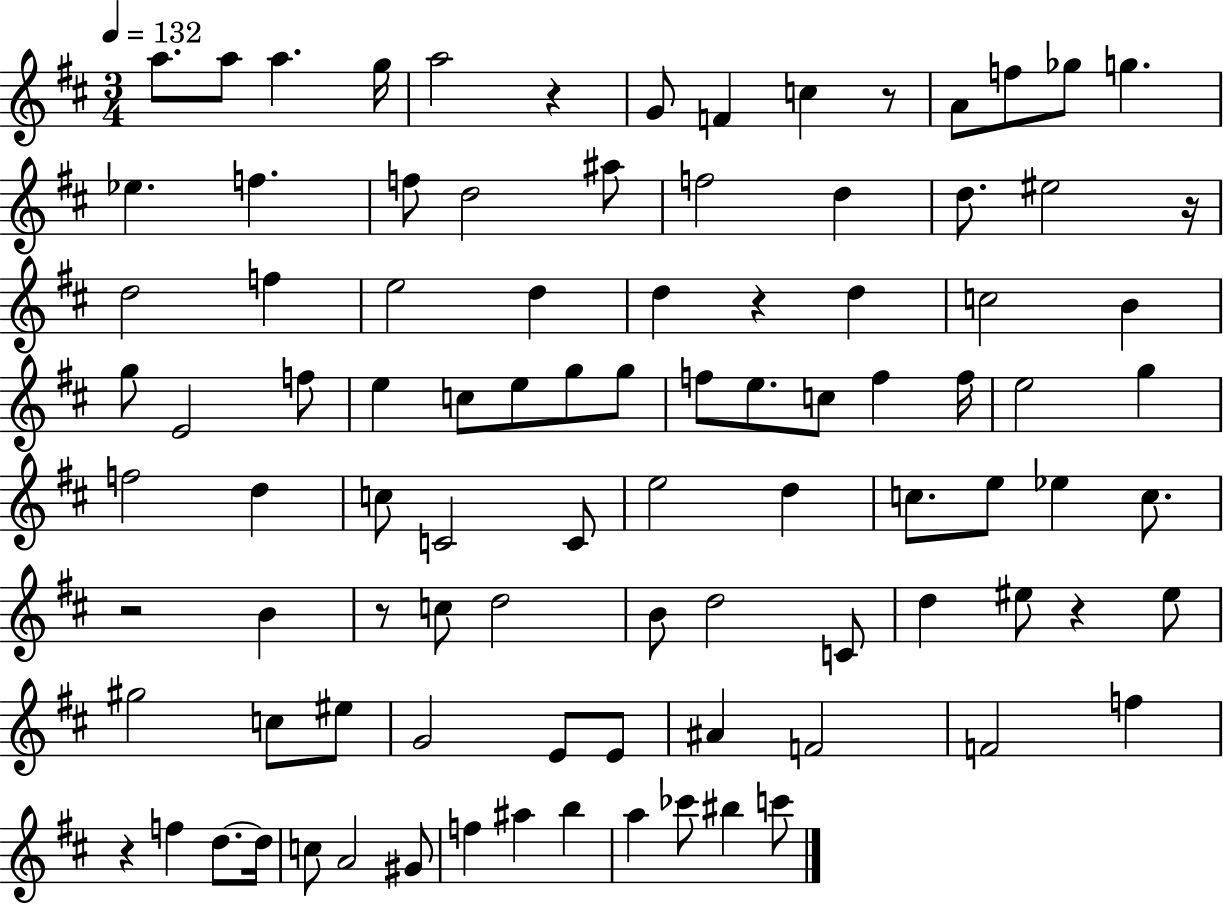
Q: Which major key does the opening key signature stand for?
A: D major